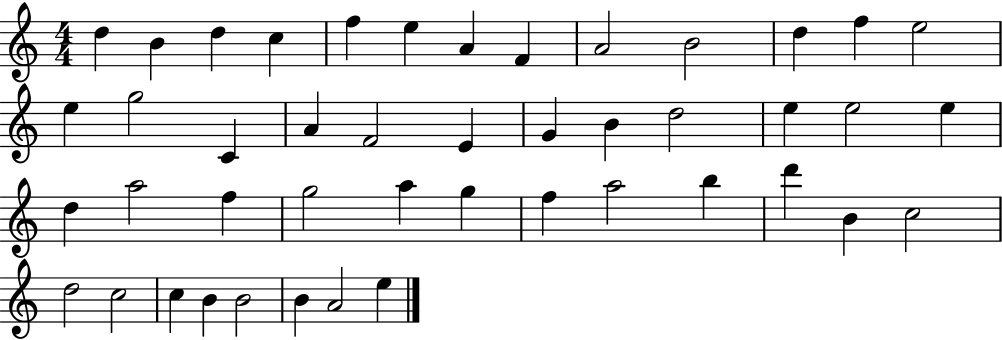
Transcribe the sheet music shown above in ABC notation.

X:1
T:
M:4/4
L:1/8
K:C
d2 B2 d2 c2 | f2 e2 A2 F2 | A4 B4 | d2 f2 e4 |
e2 g4 C2 | A2 F4 E2 | G2 B2 d4 | e2 e4 e2 |
d2 a4 f2 | g4 a2 g2 | f2 a4 b2 | d'2 B2 c4 |
d4 c4 | c2 B2 B4 | B2 A4 e2 |]